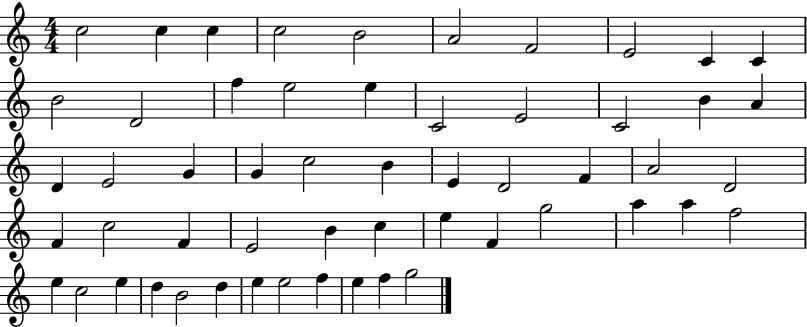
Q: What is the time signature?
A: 4/4